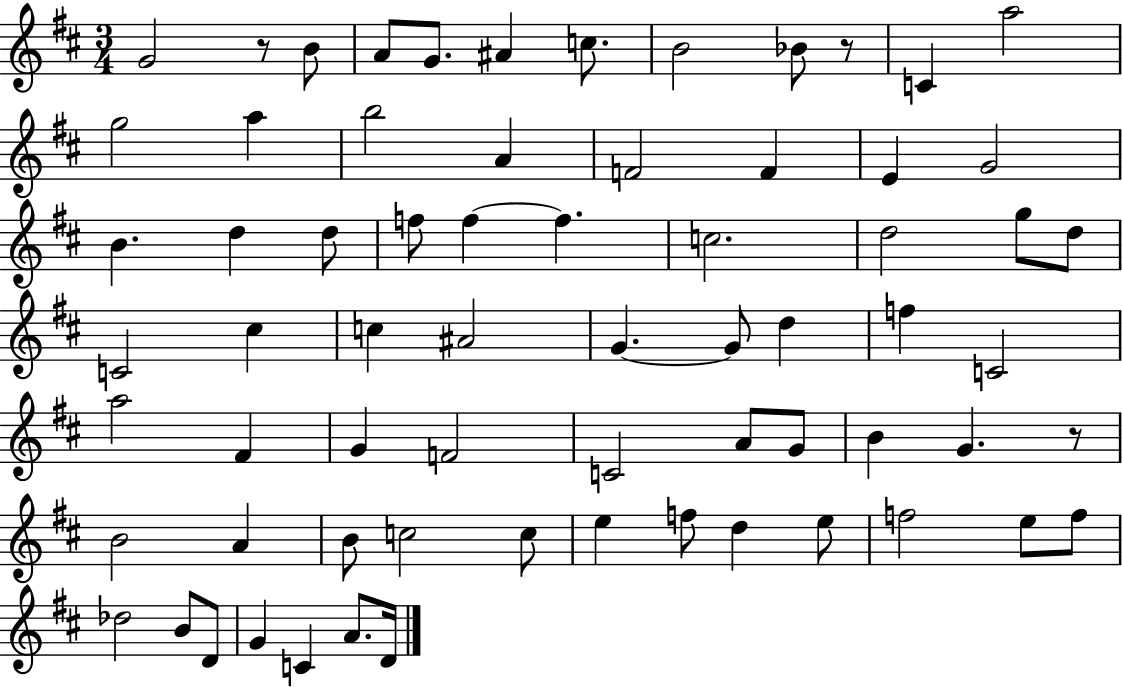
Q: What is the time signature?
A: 3/4